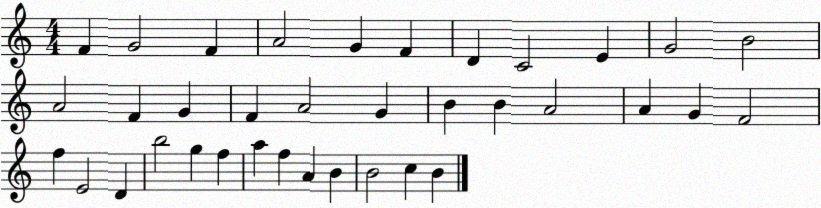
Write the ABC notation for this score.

X:1
T:
M:4/4
L:1/8
K:C
F2 G4 F2 | A4 G2 F2 | D2 C4 E2 | G4 B4 |
A4 F2 G2 | F2 A4 G2 | B2 B2 A4 | A2 G2 F4 |
f2 E4 D2 | b4 g2 f2 | a2 f2 A2 B2 | B4 c2 B2 |]